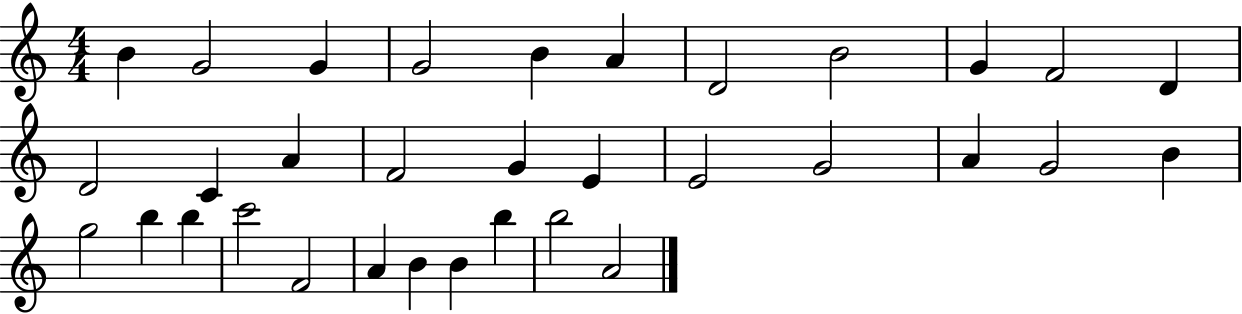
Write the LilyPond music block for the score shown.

{
  \clef treble
  \numericTimeSignature
  \time 4/4
  \key c \major
  b'4 g'2 g'4 | g'2 b'4 a'4 | d'2 b'2 | g'4 f'2 d'4 | \break d'2 c'4 a'4 | f'2 g'4 e'4 | e'2 g'2 | a'4 g'2 b'4 | \break g''2 b''4 b''4 | c'''2 f'2 | a'4 b'4 b'4 b''4 | b''2 a'2 | \break \bar "|."
}